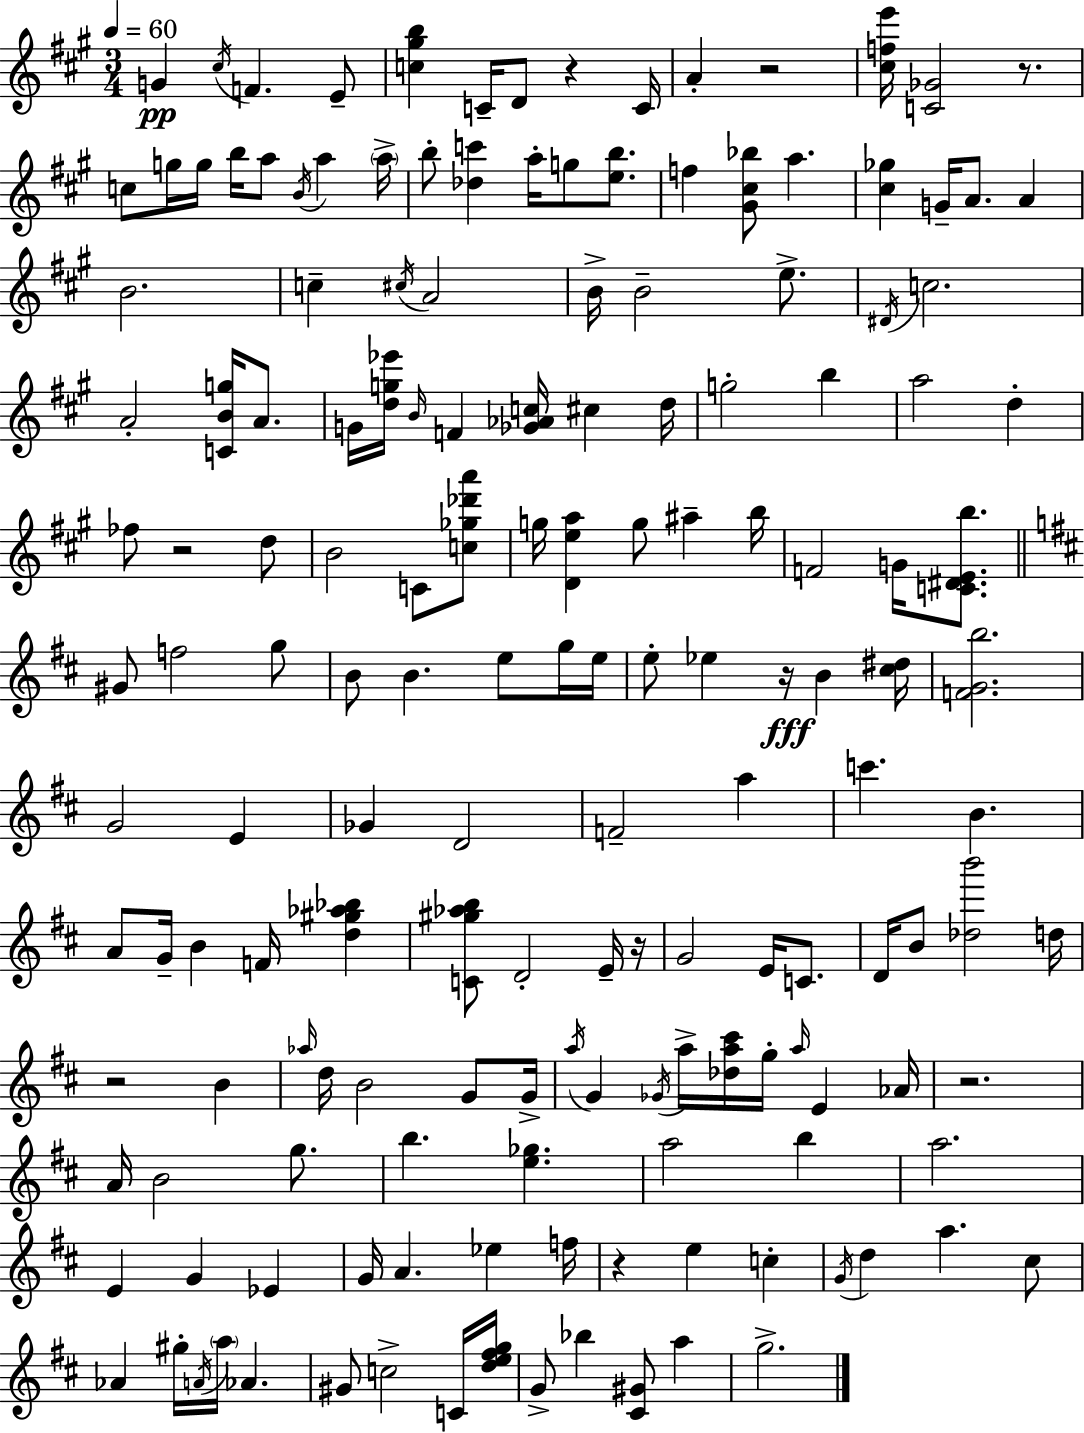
{
  \clef treble
  \numericTimeSignature
  \time 3/4
  \key a \major
  \tempo 4 = 60
  g'4\pp \acciaccatura { cis''16 } f'4. e'8-- | <c'' gis'' b''>4 c'16-- d'8 r4 c'16 | a'4-. r2 | <cis'' f'' e'''>16 <c' ges'>2 r8. | \break c''8 g''16 g''16 b''16 a''8 \acciaccatura { b'16 } a''4 \parenthesize a''16-> | b''8-. <des'' c'''>4 a''16-. g''8 <e'' b''>8. | f''4 <gis' cis'' bes''>8 a''4. | <cis'' ges''>4 g'16-- a'8. a'4 | \break b'2. | c''4-- \acciaccatura { cis''16 } a'2 | b'16-> b'2-- e''8.-> | \acciaccatura { dis'16 } c''2. | \break a'2-. <c' b' g''>16 a'8. | g'16 <d'' g'' ees'''>16 \grace { b'16 } f'4 <ges' aes' c''>16 cis''4 d''16 | g''2-. b''4 | a''2 d''4-. | \break fes''8 r2 d''8 | b'2 c'8 <c'' ges'' des''' a'''>8 | g''16 <d' e'' a''>4 g''8 ais''4-- b''16 | f'2 g'16 <c' dis' e' b''>8. | \break \bar "||" \break \key b \minor gis'8 f''2 g''8 | b'8 b'4. e''8 g''16 e''16 | e''8-. ees''4 r16\fff b'4 <cis'' dis''>16 | <f' g' b''>2. | \break g'2 e'4 | ges'4 d'2 | f'2-- a''4 | c'''4. b'4. | \break a'8 g'16-- b'4 f'16 <d'' gis'' aes'' bes''>4 | <c' gis'' aes'' b''>8 d'2-. e'16-- r16 | g'2 e'16 c'8. | d'16 b'8 <des'' b'''>2 d''16 | \break r2 b'4 | \grace { aes''16 } d''16 b'2 g'8 g'16-> | \acciaccatura { a''16 } g'4 \acciaccatura { ges'16 } a''16-> <des'' a'' cis'''>16 g''16-. \grace { a''16 } e'4 aes'16 | r2. | \break a'16 b'2 g''8. | b''4. <e'' ges''>4. | a''2 b''4 | a''2. | \break e'4 g'4 ees'4 | g'16 a'4. ees''4 f''16 | r4 e''4 c''4-. | \acciaccatura { g'16 } d''4 a''4. cis''8 | \break aes'4 gis''16-. \acciaccatura { a'16 } \parenthesize a''16 aes'4. | gis'8 c''2-> c'16 <d'' e'' fis'' g''>16 | g'8-> bes''4 <cis' gis'>8 a''4 | g''2.-> | \break \bar "|."
}